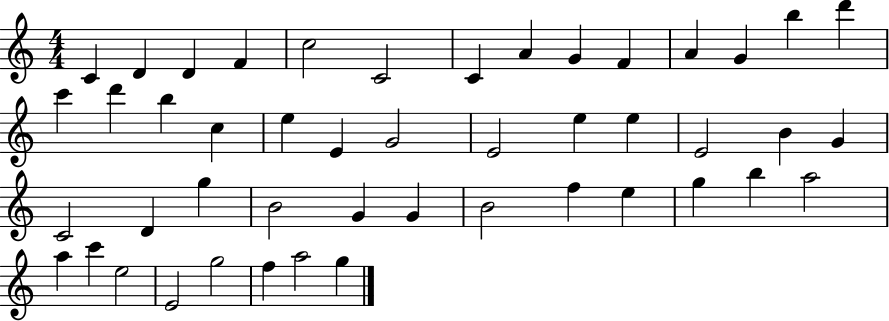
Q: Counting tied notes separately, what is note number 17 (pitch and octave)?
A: B5